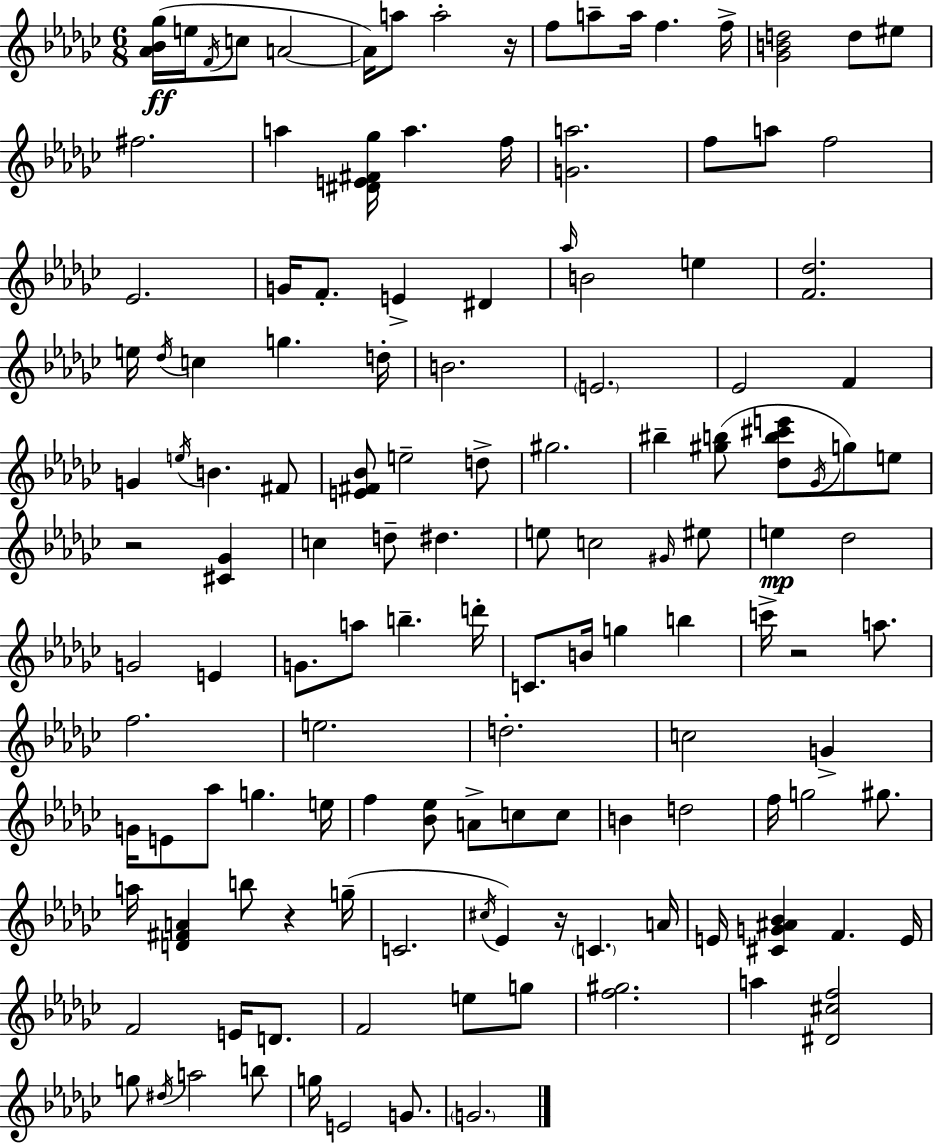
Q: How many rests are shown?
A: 5